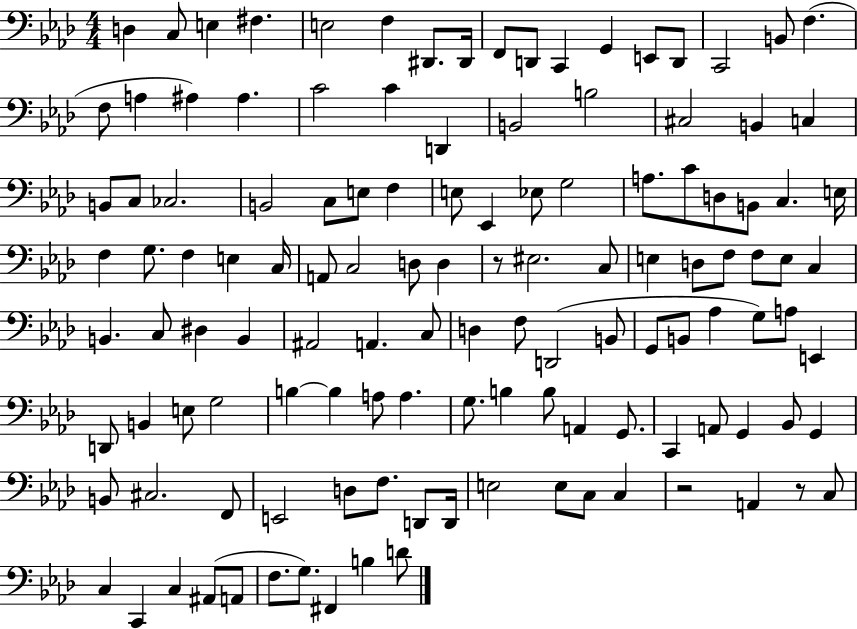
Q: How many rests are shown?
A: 3